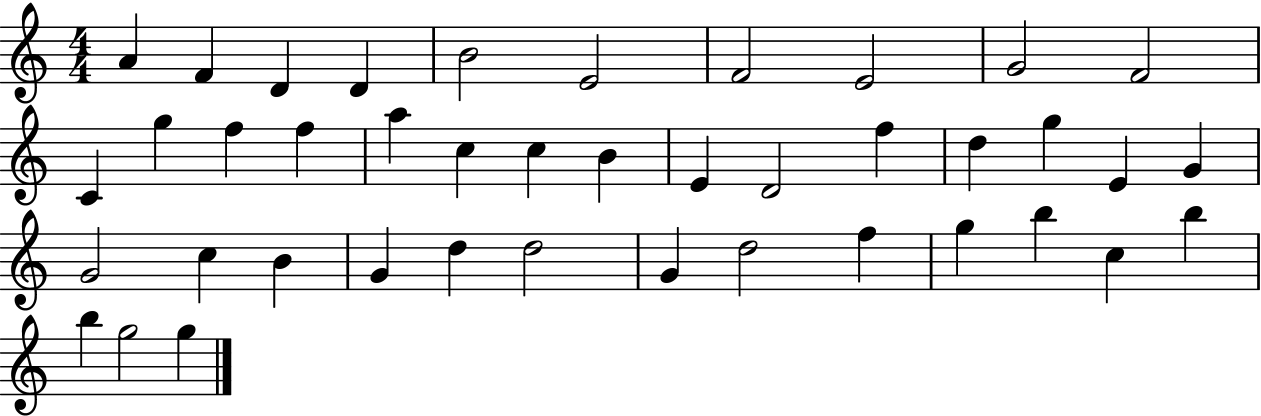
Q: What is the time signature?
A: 4/4